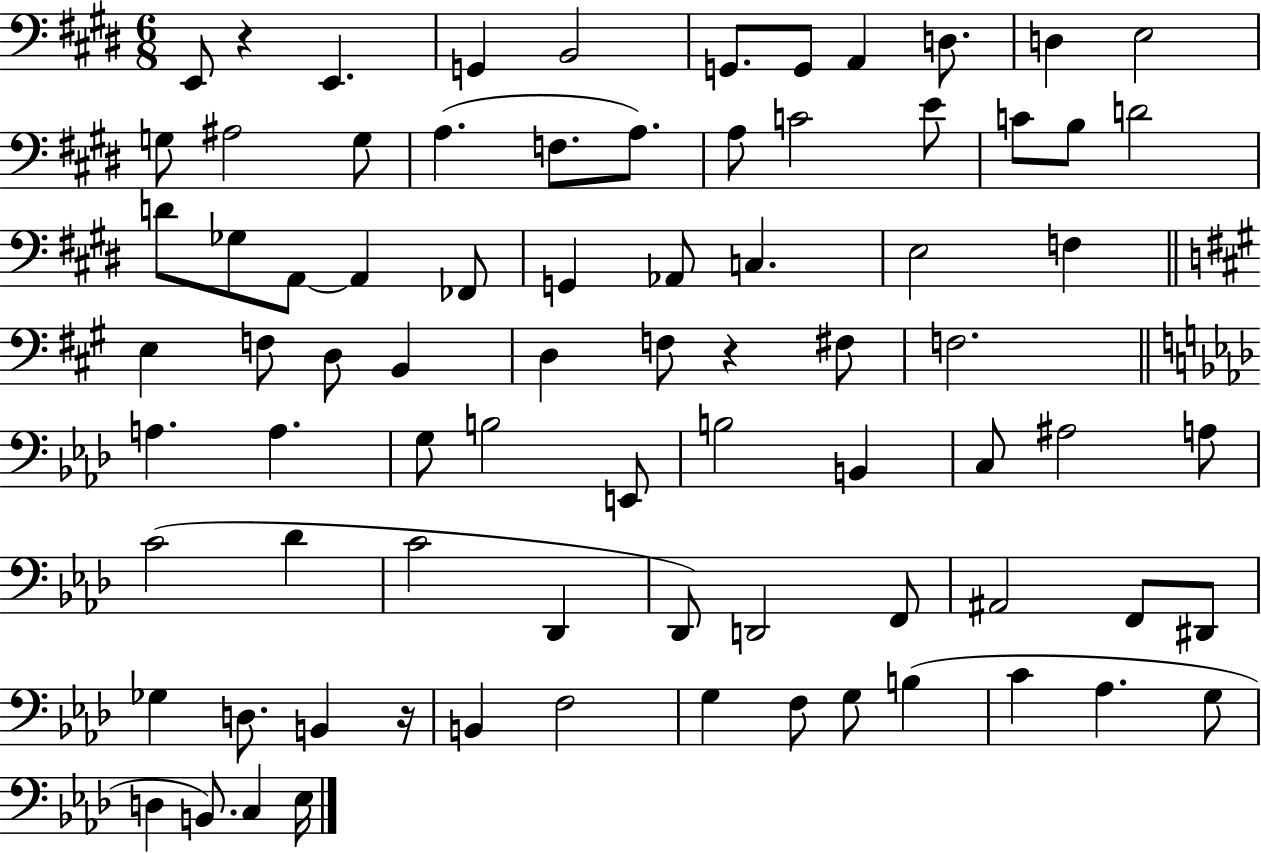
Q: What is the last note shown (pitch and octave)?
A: Eb3